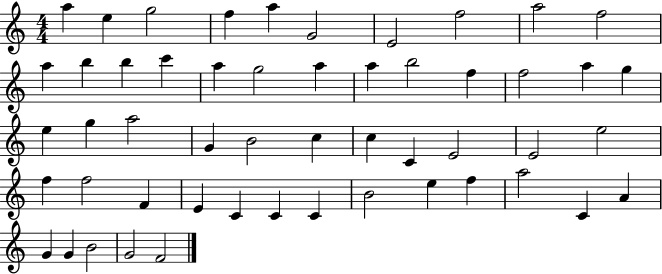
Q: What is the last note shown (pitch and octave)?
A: F4